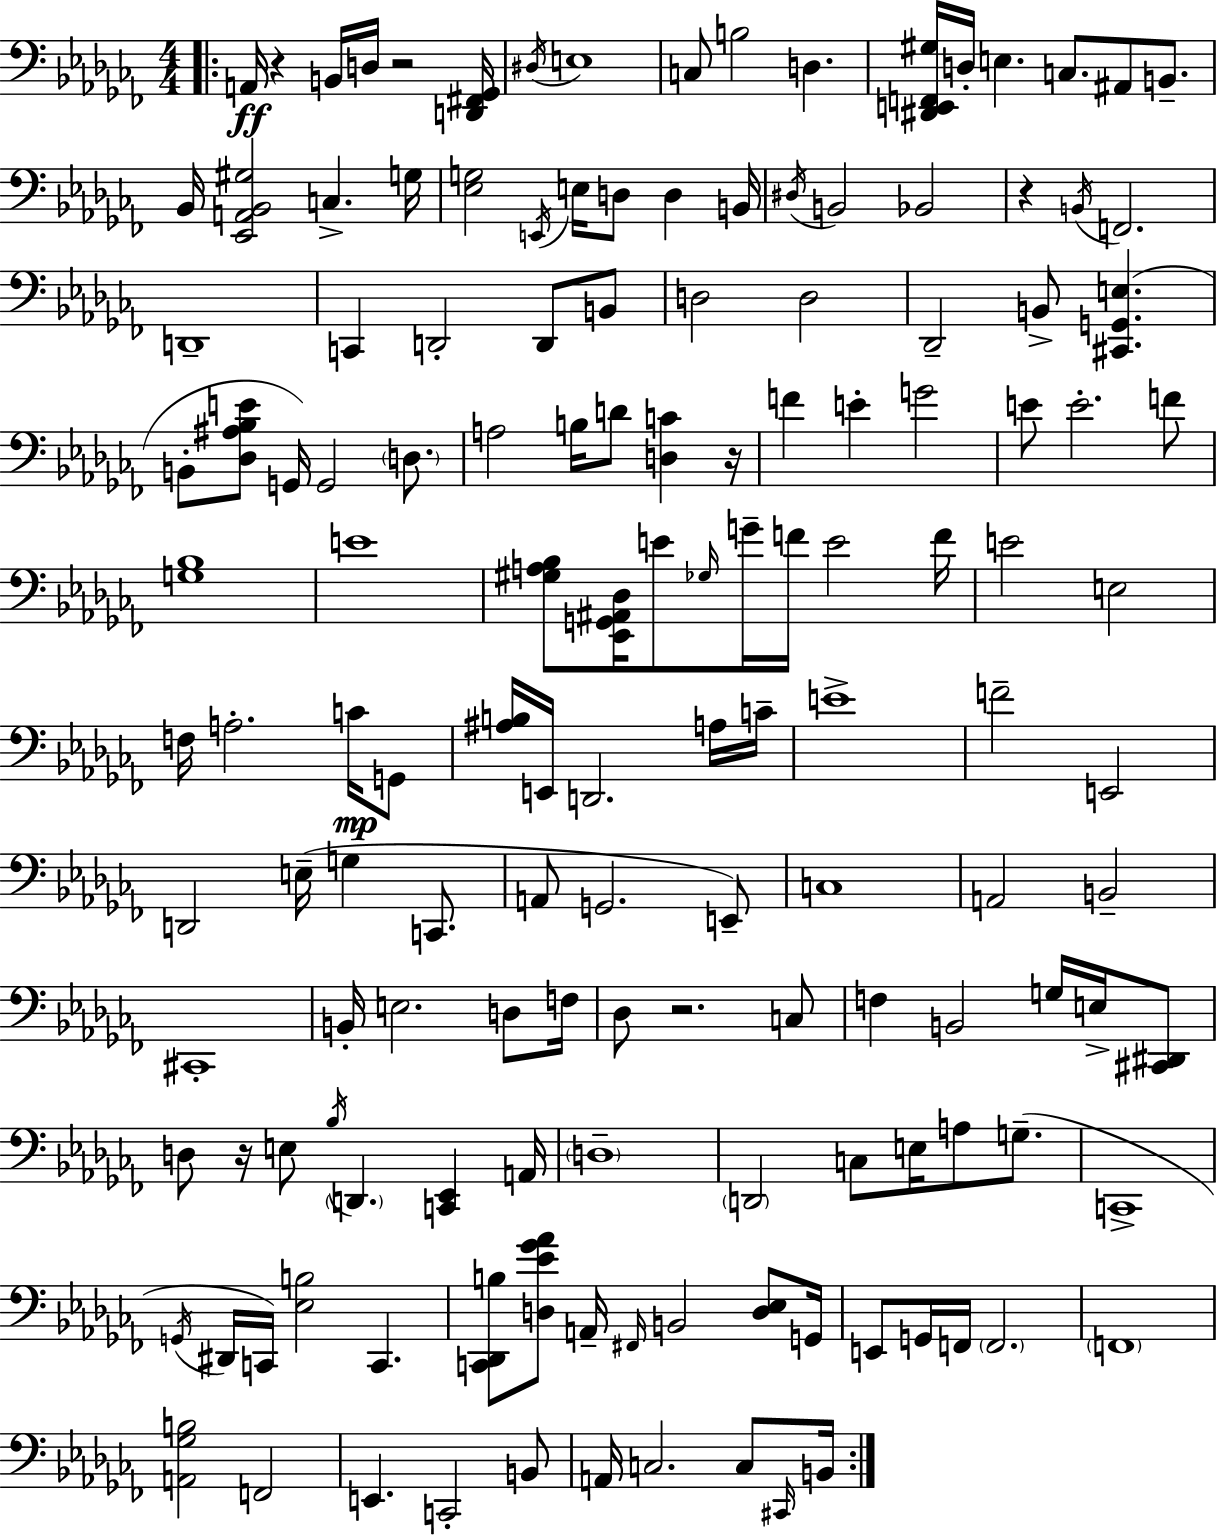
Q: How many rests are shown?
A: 6